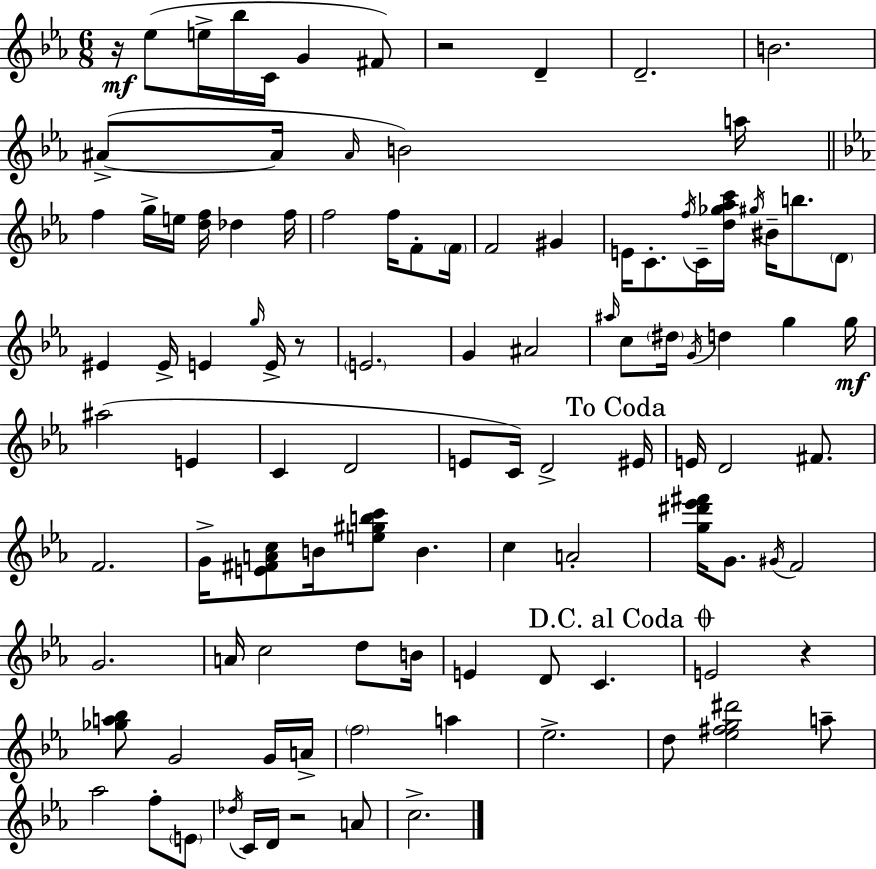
{
  \clef treble
  \numericTimeSignature
  \time 6/8
  \key c \minor
  r16\mf ees''8( e''16-> bes''16 c'16 g'4 fis'8) | r2 d'4-- | d'2.-- | b'2. | \break ais'8->~( ais'16 \grace { ais'16 } b'2) a''16 | \bar "||" \break \key c \minor f''4 g''16-> e''16 <d'' f''>16 des''4 f''16 | f''2 f''16 f'8-. \parenthesize f'16 | f'2 gis'4 | e'16 c'8.-. \acciaccatura { f''16 } c'16-- <d'' ges'' aes'' c'''>16 \acciaccatura { gis''16 } bis'16-- b''8. \parenthesize d'8 | \break eis'4 eis'16-> e'4 \grace { g''16 } e'16-> r8 | \parenthesize e'2. | g'4 ais'2 | \grace { ais''16 } c''8 \parenthesize dis''16 \acciaccatura { g'16 } d''4 g''4 g''16\mf | \break ais''2( e'4 | c'4 d'2 | e'8 c'16) d'2-> eis'16 | \once \override Score.RehearsalMark.break-visibility = #begin-of-line-invisible \once \override Score.RehearsalMark.self-alignment-X = #RIGHT \mark "To Coda" e'16 d'2 fis'8. | \break f'2. | g'16-> <e' fis' a' c''>8 b'16 <e'' gis'' b'' c'''>8 b'4. | c''4 a'2-. | <g'' dis''' ees''' fis'''>16 g'8. \acciaccatura { gis'16 } f'2 | \break g'2. | a'16 c''2 d''8 b'16 | e'4 d'8 c'4. | \once \override Score.RehearsalMark.break-visibility = #begin-of-line-invisible \once \override Score.RehearsalMark.self-alignment-X = #RIGHT \mark "D.C. al Coda" <>^\markup { \musicglyph "scripts.coda" } e'2 r4 | \break <ges'' a'' bes''>8 g'2 g'16 a'16-> | \parenthesize f''2 a''4 | ees''2.-> | d''8 <ees'' fis'' g'' dis'''>2 a''8-- | \break aes''2 f''8-. \parenthesize e'8 | \acciaccatura { des''16 } c'16 d'16 r2 a'8 | c''2.-> | \bar "|."
}